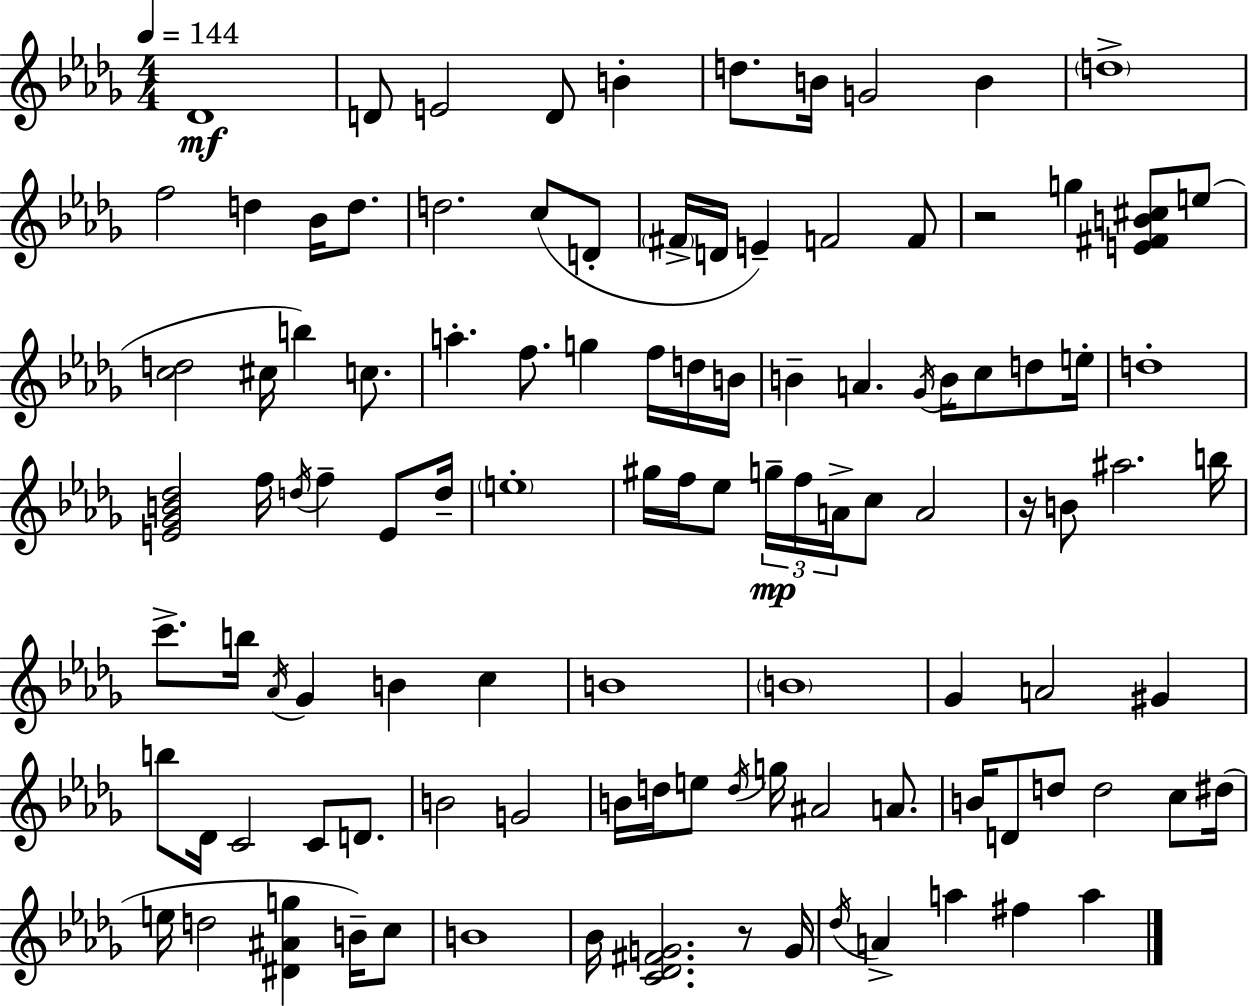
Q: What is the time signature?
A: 4/4